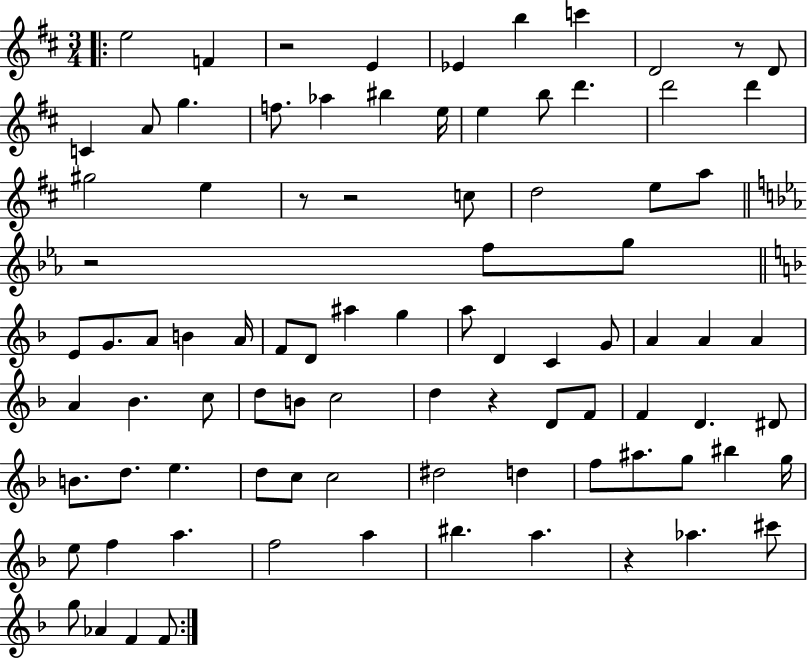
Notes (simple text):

E5/h F4/q R/h E4/q Eb4/q B5/q C6/q D4/h R/e D4/e C4/q A4/e G5/q. F5/e. Ab5/q B#5/q E5/s E5/q B5/e D6/q. D6/h D6/q G#5/h E5/q R/e R/h C5/e D5/h E5/e A5/e R/h F5/e G5/e E4/e G4/e. A4/e B4/q A4/s F4/e D4/e A#5/q G5/q A5/e D4/q C4/q G4/e A4/q A4/q A4/q A4/q Bb4/q. C5/e D5/e B4/e C5/h D5/q R/q D4/e F4/e F4/q D4/q. D#4/e B4/e. D5/e. E5/q. D5/e C5/e C5/h D#5/h D5/q F5/e A#5/e. G5/e B#5/q G5/s E5/e F5/q A5/q. F5/h A5/q B#5/q. A5/q. R/q Ab5/q. C#6/e G5/e Ab4/q F4/q F4/e